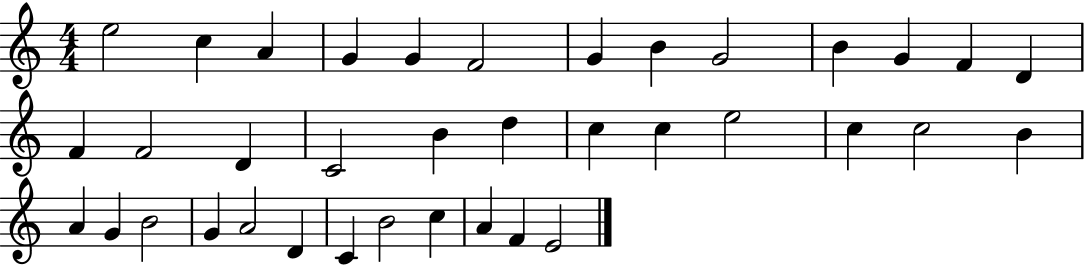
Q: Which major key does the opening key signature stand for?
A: C major